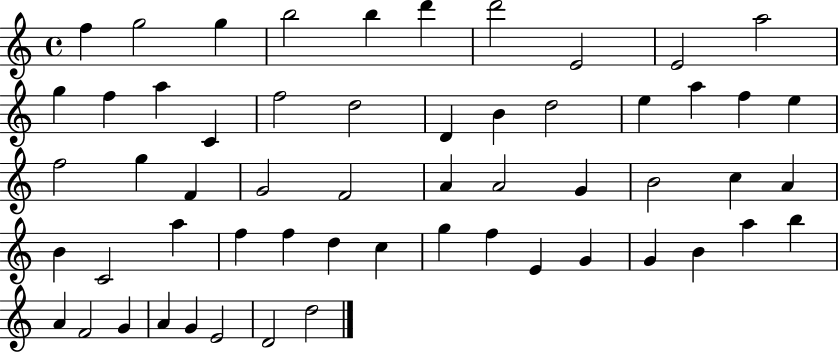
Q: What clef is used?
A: treble